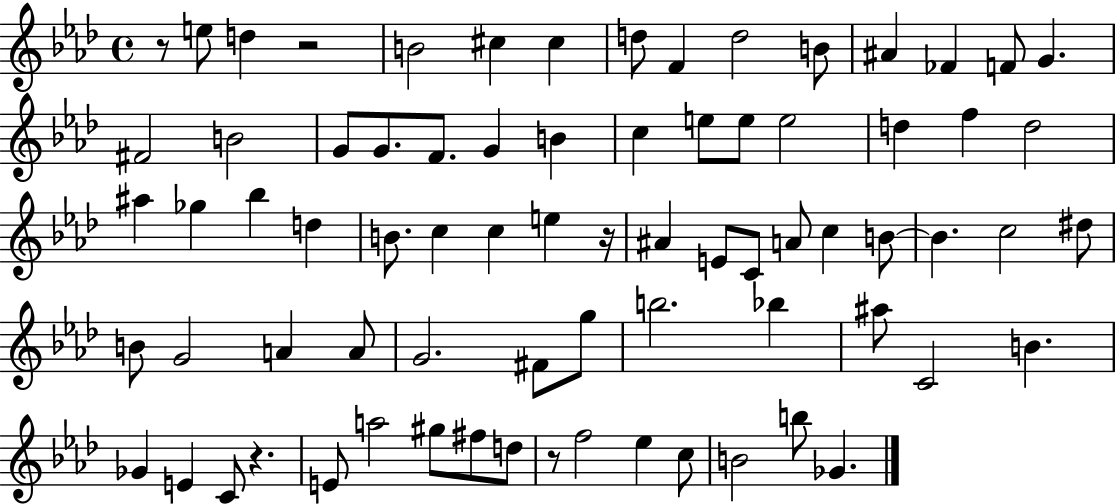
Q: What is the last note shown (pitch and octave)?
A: Gb4